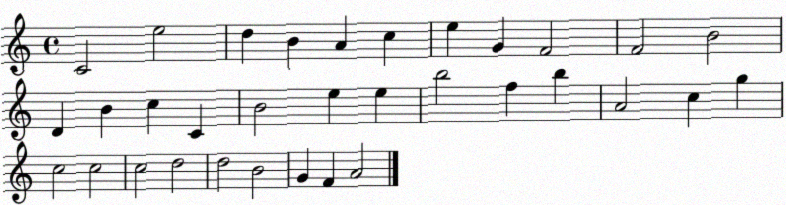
X:1
T:
M:C
L:1/8
K:C
C4 e4 | d2 B2 A2 c2 | e2 G2 F4 | F4 B4 |
D2 B2 c2 C2 | B4 e2 e2 | b4 f2 b2 | A4 c2 g2 |
c4 c4 | c4 d4 | d4 B4 | G2 F2 A4 |]